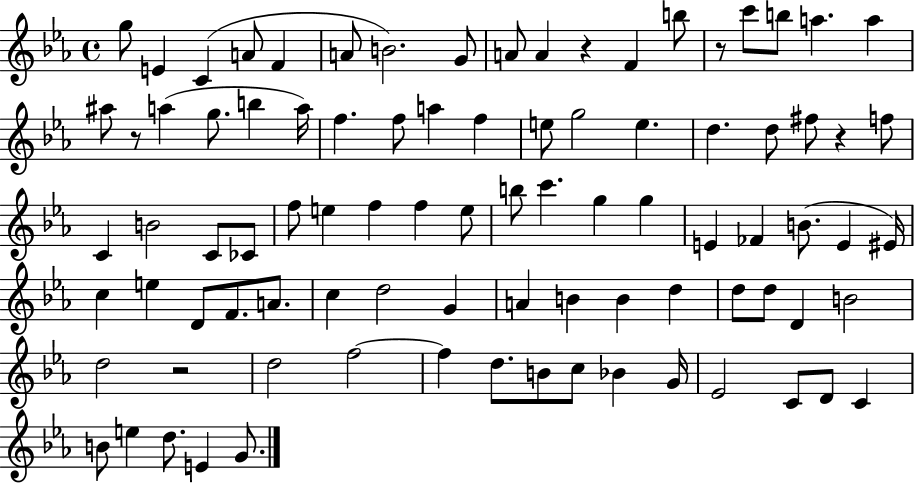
X:1
T:
M:C
L:1/8
K:Eb
g =E2 (C2 =A F2 | =A =B6) G | =A =A2 z2 F2 =b | z c' =b =a3 =a2 |
^a z (=a2 g3/2 =b2 =a/2) | f3 f =a2 f2 | =e g4 =e3 | d3 d ^f z2 =f |
C2 =B4 C _C | f =e2 f2 f2 =e | =b c'3 g2 g2 | =E2 _F2 (=B3/2 =E2 ^E/2) |
c2 =e2 D F3/2 =A3/2 | c2 d4 G2 | =A2 =B2 =B2 d2 | d d D2 =B4 |
d4 z4 | d4 f4- | f2 d3/2 =B c _B2 G/2 | E4 C D C2 |
=B =e2 d3/2 =E2 G3/2 |]